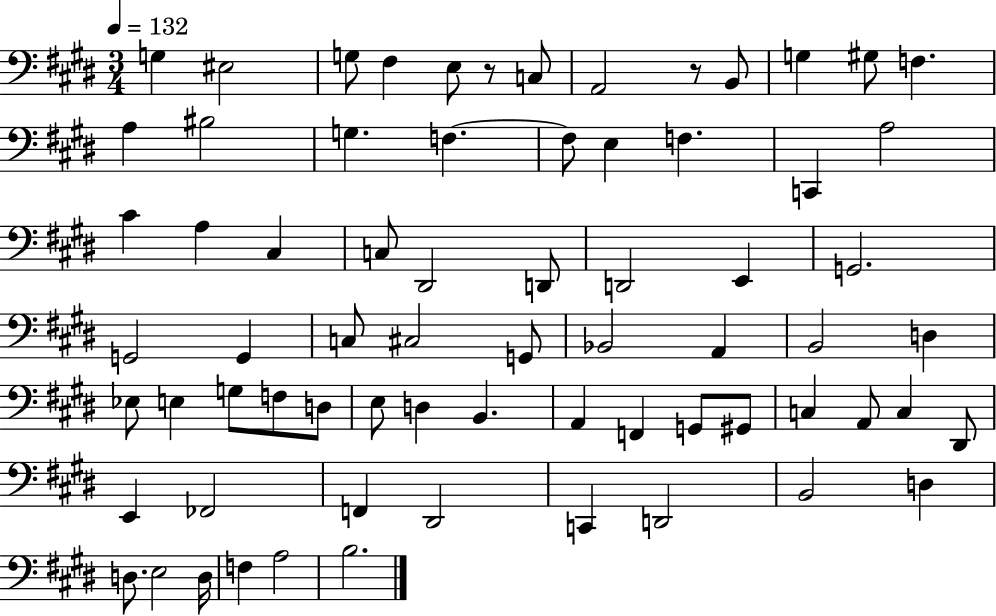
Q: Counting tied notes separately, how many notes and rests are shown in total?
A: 70